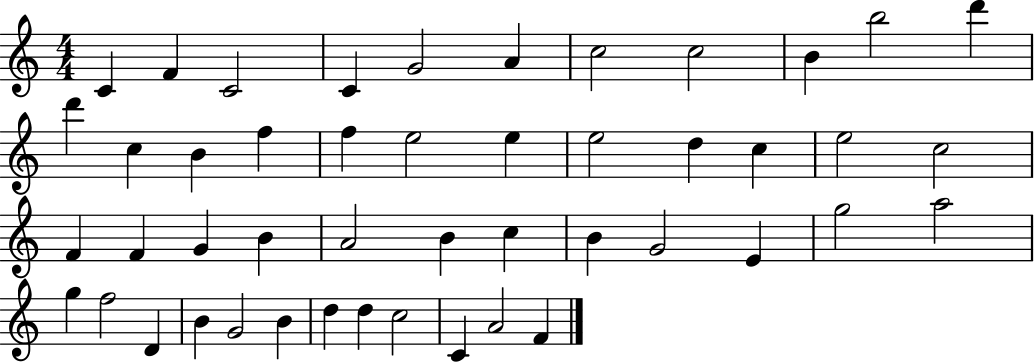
C4/q F4/q C4/h C4/q G4/h A4/q C5/h C5/h B4/q B5/h D6/q D6/q C5/q B4/q F5/q F5/q E5/h E5/q E5/h D5/q C5/q E5/h C5/h F4/q F4/q G4/q B4/q A4/h B4/q C5/q B4/q G4/h E4/q G5/h A5/h G5/q F5/h D4/q B4/q G4/h B4/q D5/q D5/q C5/h C4/q A4/h F4/q